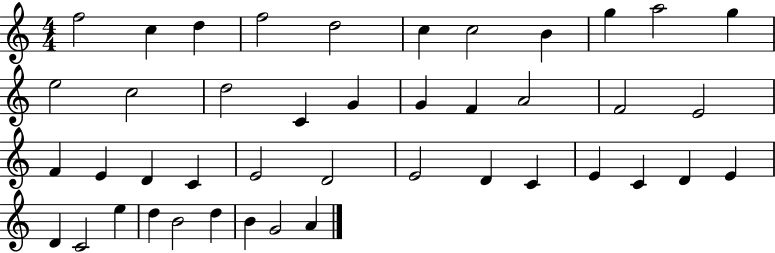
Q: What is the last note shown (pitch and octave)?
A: A4